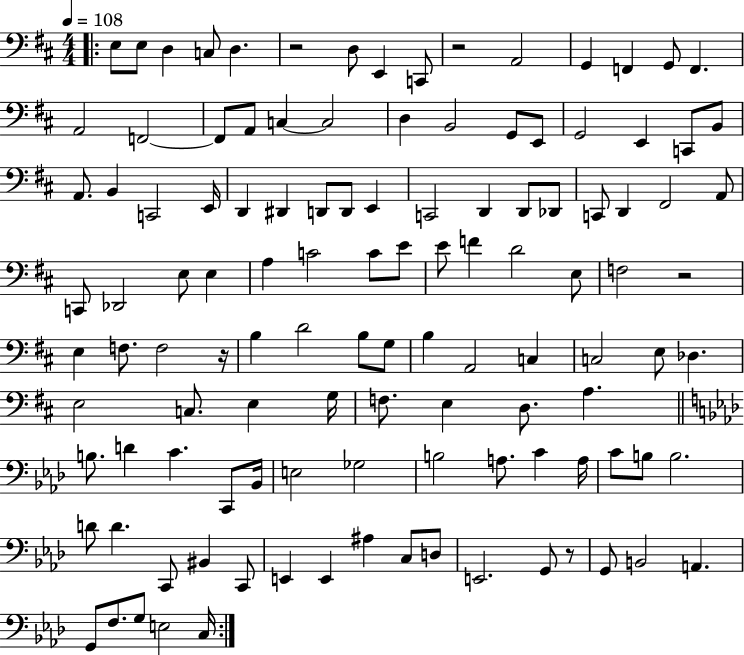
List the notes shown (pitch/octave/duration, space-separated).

E3/e E3/e D3/q C3/e D3/q. R/h D3/e E2/q C2/e R/h A2/h G2/q F2/q G2/e F2/q. A2/h F2/h F2/e A2/e C3/q C3/h D3/q B2/h G2/e E2/e G2/h E2/q C2/e B2/e A2/e. B2/q C2/h E2/s D2/q D#2/q D2/e D2/e E2/q C2/h D2/q D2/e Db2/e C2/e D2/q F#2/h A2/e C2/e Db2/h E3/e E3/q A3/q C4/h C4/e E4/e E4/e F4/q D4/h E3/e F3/h R/h E3/q F3/e. F3/h R/s B3/q D4/h B3/e G3/e B3/q A2/h C3/q C3/h E3/e Db3/q. E3/h C3/e. E3/q G3/s F3/e. E3/q D3/e. A3/q. B3/e. D4/q C4/q. C2/e Bb2/s E3/h Gb3/h B3/h A3/e. C4/q A3/s C4/e B3/e B3/h. D4/e D4/q. C2/e B#2/q C2/e E2/q E2/q A#3/q C3/e D3/e E2/h. G2/e R/e G2/e B2/h A2/q. G2/e F3/e. G3/e E3/h C3/s